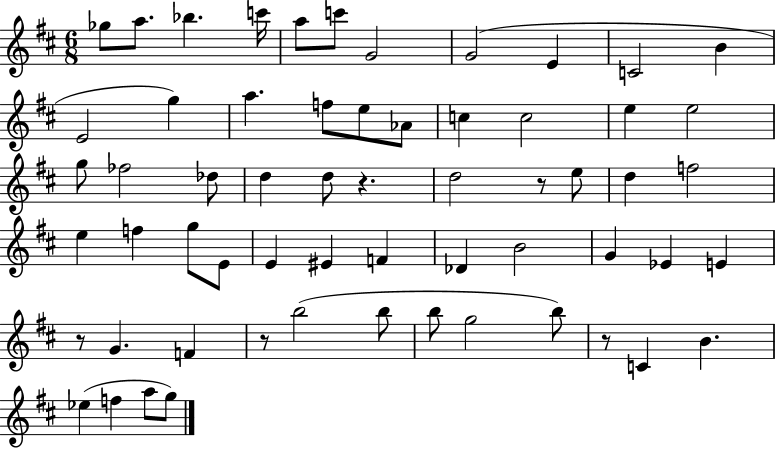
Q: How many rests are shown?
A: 5